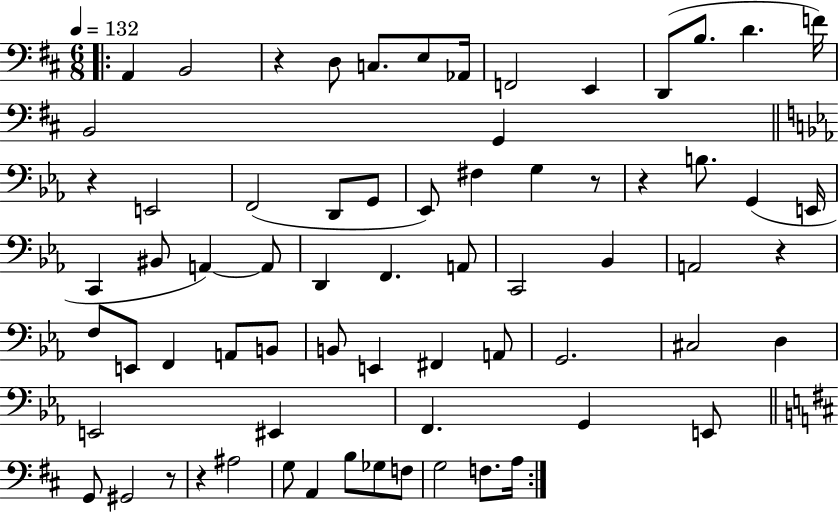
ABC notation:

X:1
T:
M:6/8
L:1/8
Q:1/4=132
K:D clef=bass
|: A,,2 B,,4 | z2 D, =C,3/2 E, _A,,/2 | =F,,4 E,,2 | (D,, B,3/2 D3 =F/2) |
B,,4 G,,2 ||
K:Eb clef=bass
z2 =E,,4 | (F,,4 D,, G,, | E,,) ^F,2 G,2 z | z2 =B,3/2 (G,,2 =E,,/2 |
C,,2 ^B,, =A,,2-) =A,, | D,,2 F,,3 =A,, | C,,4 B,,2 | =A,,4 z2 |
F, =E,, F,,2 =A,, =B,, | =B,, =E,,2 ^F,,2 =A,, | G,,6 | ^C,4 D,2 |
=E,,4 ^E,,2 | F,,3 G,,2 =E,, ||
K:Bm clef=bass
G,, ^G,,4 z | z2 ^A,4 | G, A,,2 B, _G, =F, | G,4 =F,3/2 A,/2 :|